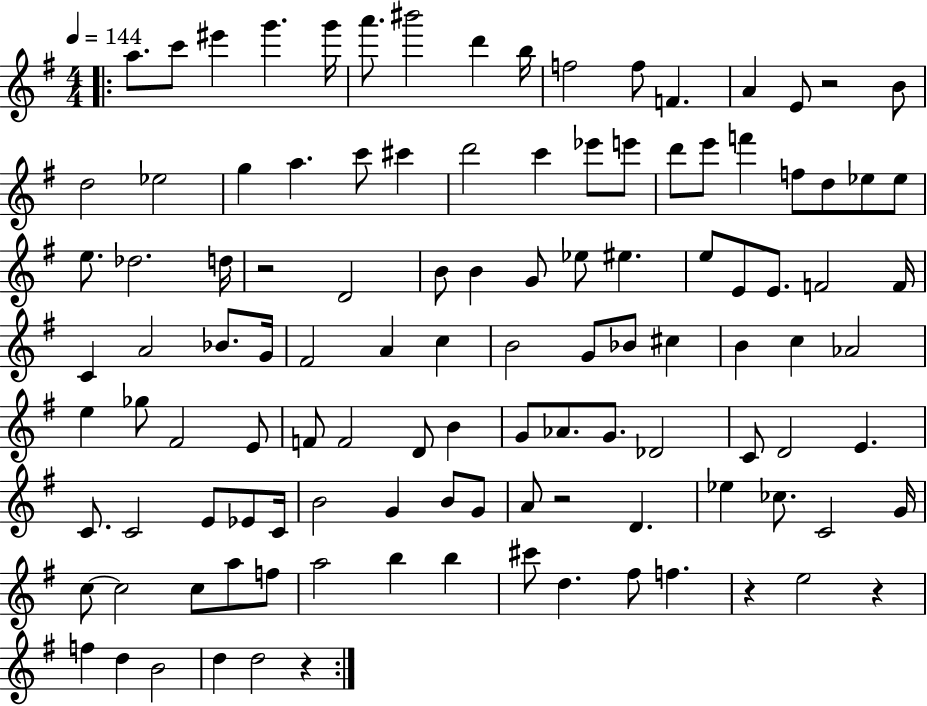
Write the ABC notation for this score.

X:1
T:
M:4/4
L:1/8
Q:1/4=144
K:G
|: a3/2 c' ^e'2 g'3 g'/2 | a'3/2 ^b'4 d'2 =b/2 | =f4 =f =F3 | A2 E z4 B |
d4 _e4 | g2 a3 c' ^c'2 | d'4 c'2 _e' =e' | d' e' =f'2 =f d _e _e |
e3/2 _d6 =d/2 | z4 D4 | B B2 G _e ^e3 | e E E3/2 =F4 =F/2 |
C2 A4 _B3/2 G/2 | F4 A2 c2 | B4 G _B ^c2 | B2 c2 _A4 |
e2 _g F4 E | =F =F4 D B2 | G _A3/2 G3/2 _D4 | C D4 E3 |
C3/2 C4 E _E C/2 | B4 G2 B G | A z4 D3 | _e2 _c3/2 =C4 G/2 |
c- c4 c a =f | a4 b2 b2 | ^c' d3 f =f3 | z2 e4 z2 |
=f2 d2 B4 | d2 d4 z2 :|